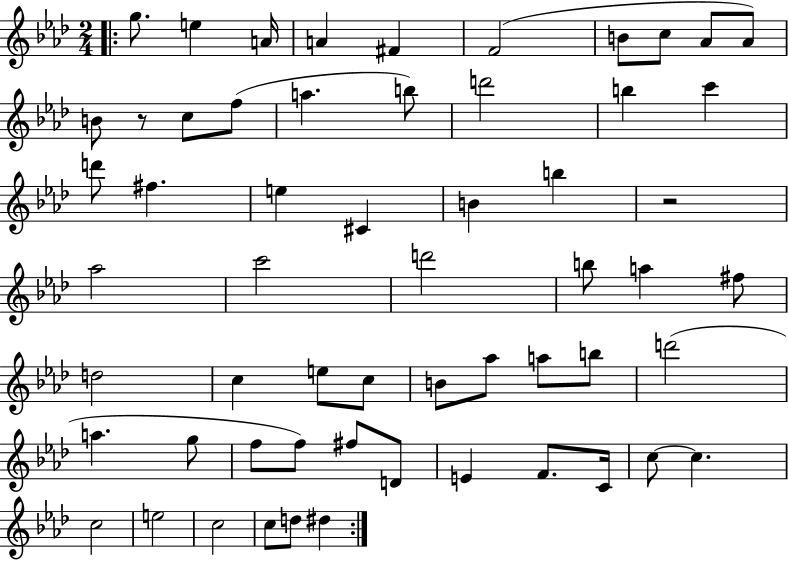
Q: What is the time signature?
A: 2/4